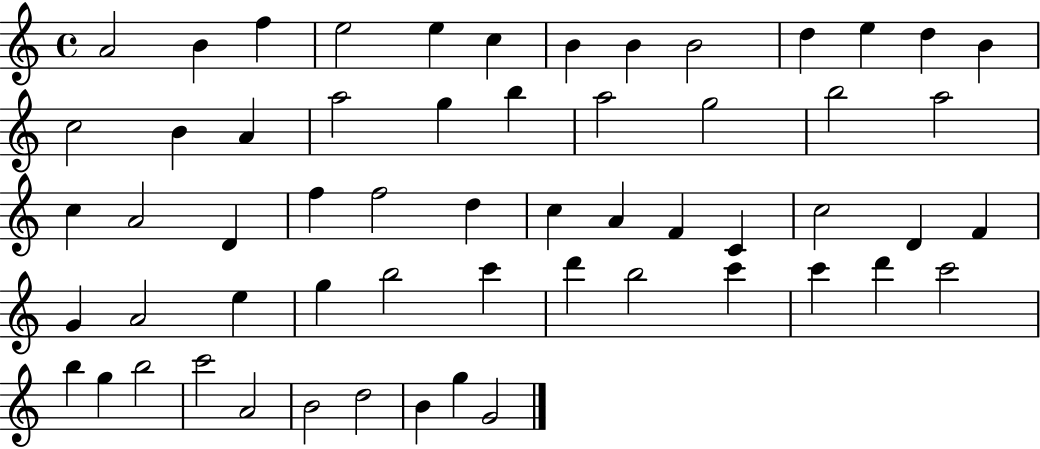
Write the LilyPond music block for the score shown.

{
  \clef treble
  \time 4/4
  \defaultTimeSignature
  \key c \major
  a'2 b'4 f''4 | e''2 e''4 c''4 | b'4 b'4 b'2 | d''4 e''4 d''4 b'4 | \break c''2 b'4 a'4 | a''2 g''4 b''4 | a''2 g''2 | b''2 a''2 | \break c''4 a'2 d'4 | f''4 f''2 d''4 | c''4 a'4 f'4 c'4 | c''2 d'4 f'4 | \break g'4 a'2 e''4 | g''4 b''2 c'''4 | d'''4 b''2 c'''4 | c'''4 d'''4 c'''2 | \break b''4 g''4 b''2 | c'''2 a'2 | b'2 d''2 | b'4 g''4 g'2 | \break \bar "|."
}